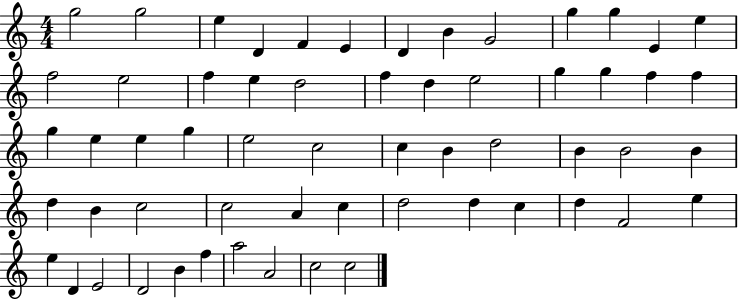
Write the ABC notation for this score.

X:1
T:
M:4/4
L:1/8
K:C
g4 g4 | e2 D2 F2 E2 | D2 B2 G4 | g2 g2 E2 e2 |
f4 e4 | f2 e2 d4 | f2 d2 e4 | g2 g2 f2 f2 |
g2 e2 e2 g2 | e4 c4 | c2 B2 d4 | B2 B4 B2 |
d2 B2 c4 | c4 A2 c2 | d4 d2 c2 | d2 F4 e2 |
e2 D2 E4 | D4 B2 f2 | a4 A4 | c4 c4 |]